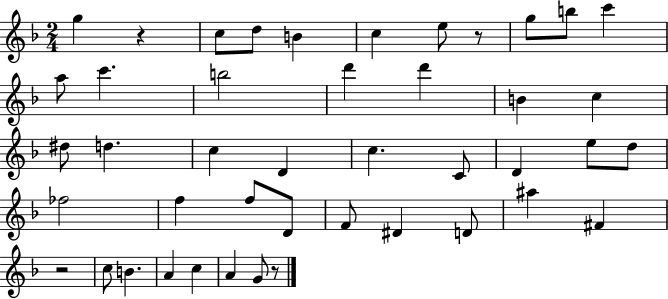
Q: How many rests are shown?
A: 4